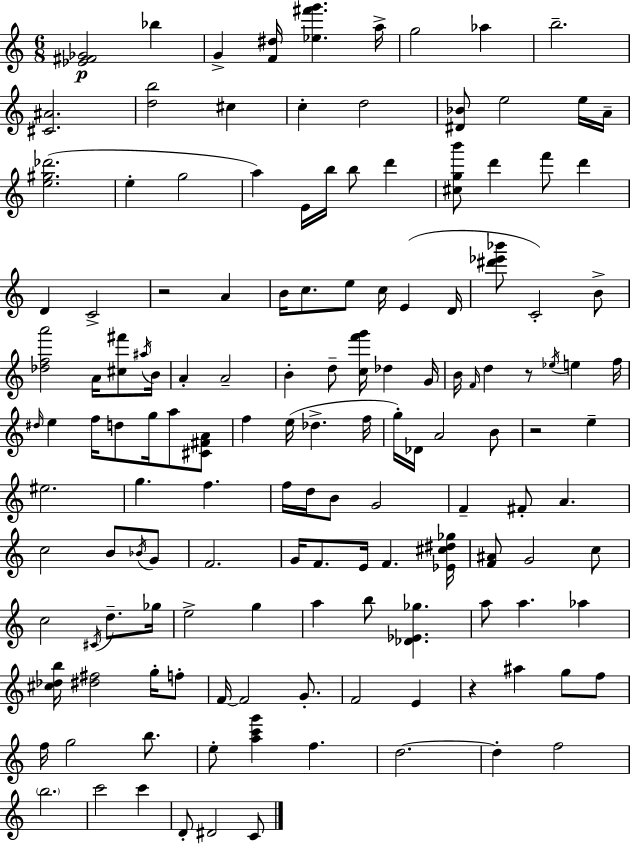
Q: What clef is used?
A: treble